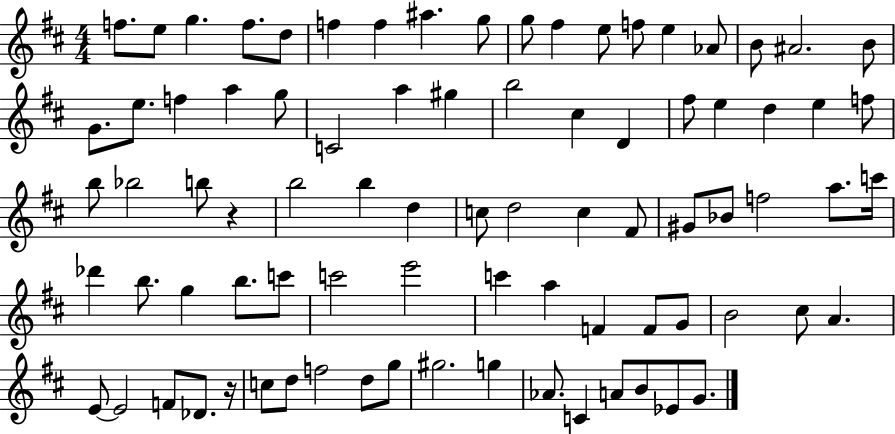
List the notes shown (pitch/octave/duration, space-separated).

F5/e. E5/e G5/q. F5/e. D5/e F5/q F5/q A#5/q. G5/e G5/e F#5/q E5/e F5/e E5/q Ab4/e B4/e A#4/h. B4/e G4/e. E5/e. F5/q A5/q G5/e C4/h A5/q G#5/q B5/h C#5/q D4/q F#5/e E5/q D5/q E5/q F5/e B5/e Bb5/h B5/e R/q B5/h B5/q D5/q C5/e D5/h C5/q F#4/e G#4/e Bb4/e F5/h A5/e. C6/s Db6/q B5/e. G5/q B5/e. C6/e C6/h E6/h C6/q A5/q F4/q F4/e G4/e B4/h C#5/e A4/q. E4/e E4/h F4/e Db4/e. R/s C5/e D5/e F5/h D5/e G5/e G#5/h. G5/q Ab4/e. C4/q A4/e B4/e Eb4/e G4/e.